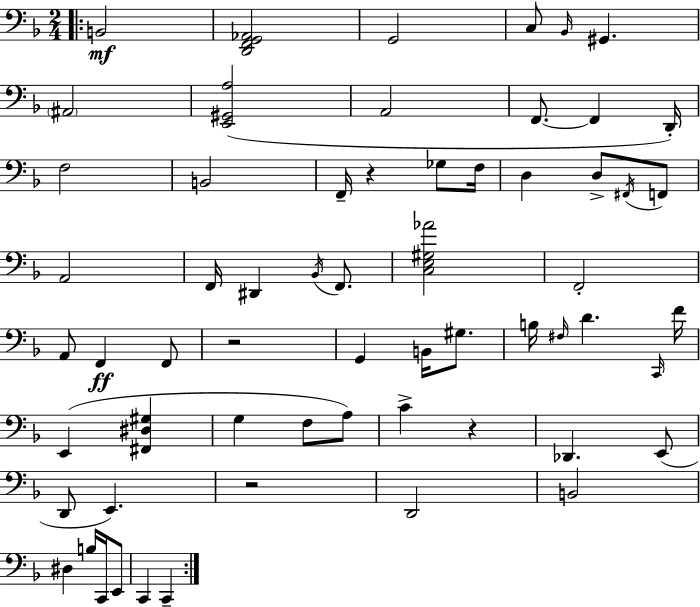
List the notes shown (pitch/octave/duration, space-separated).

B2/h [D2,F2,G2,Ab2]/h G2/h C3/e {Bb2/s} G#2/q. A#2/h [E2,G#2,A3]/h A2/h F2/e. F2/q D2/s F3/h B2/h F2/s R/q Gb3/e F3/s D3/q D3/e {F#2/s} F2/e A2/h F2/s D#2/q {Bb2/s} F2/e. [C3,E3,G#3,Ab4]/h F2/h A2/e F2/q F2/e R/h G2/q B2/s G#3/e. B3/s {F#3/s} D4/q. {C2/s} F4/s E2/q [F#2,D#3,G#3]/q G3/q F3/e A3/e C4/q R/q Db2/q. E2/e D2/e E2/q. R/h D2/h B2/h D#3/q B3/s C2/s E2/e C2/q C2/q